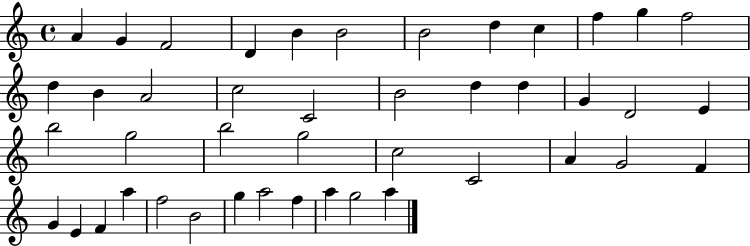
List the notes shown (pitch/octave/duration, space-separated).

A4/q G4/q F4/h D4/q B4/q B4/h B4/h D5/q C5/q F5/q G5/q F5/h D5/q B4/q A4/h C5/h C4/h B4/h D5/q D5/q G4/q D4/h E4/q B5/h G5/h B5/h G5/h C5/h C4/h A4/q G4/h F4/q G4/q E4/q F4/q A5/q F5/h B4/h G5/q A5/h F5/q A5/q G5/h A5/q